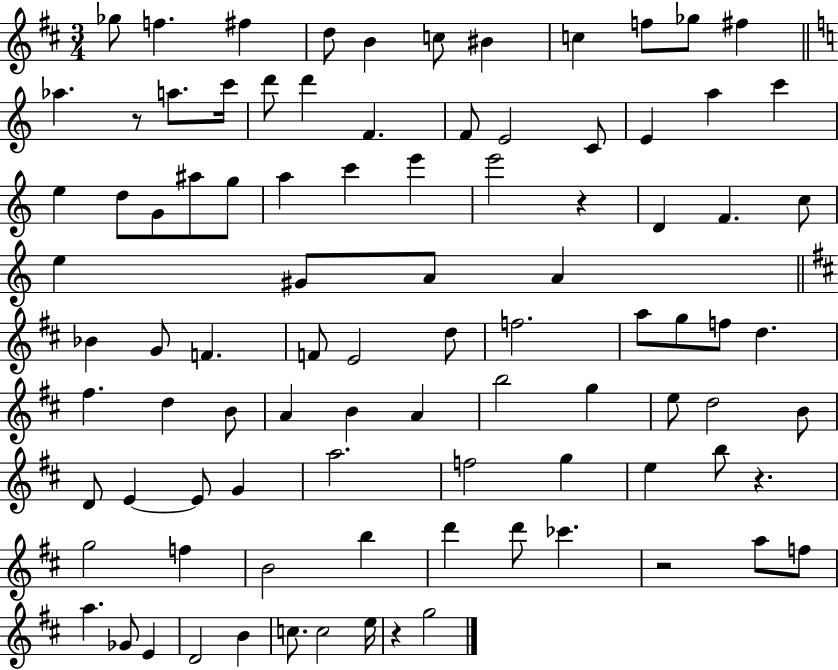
Gb5/e F5/q. F#5/q D5/e B4/q C5/e B#4/q C5/q F5/e Gb5/e F#5/q Ab5/q. R/e A5/e. C6/s D6/e D6/q F4/q. F4/e E4/h C4/e E4/q A5/q C6/q E5/q D5/e G4/e A#5/e G5/e A5/q C6/q E6/q E6/h R/q D4/q F4/q. C5/e E5/q G#4/e A4/e A4/q Bb4/q G4/e F4/q. F4/e E4/h D5/e F5/h. A5/e G5/e F5/e D5/q. F#5/q. D5/q B4/e A4/q B4/q A4/q B5/h G5/q E5/e D5/h B4/e D4/e E4/q E4/e G4/q A5/h. F5/h G5/q E5/q B5/e R/q. G5/h F5/q B4/h B5/q D6/q D6/e Cb6/q. R/h A5/e F5/e A5/q. Gb4/e E4/q D4/h B4/q C5/e. C5/h E5/s R/q G5/h